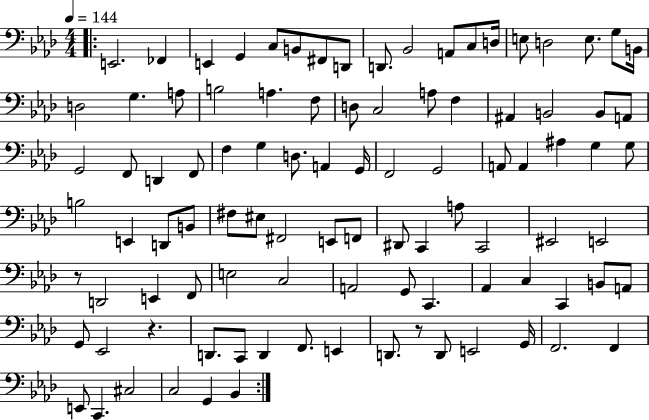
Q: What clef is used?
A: bass